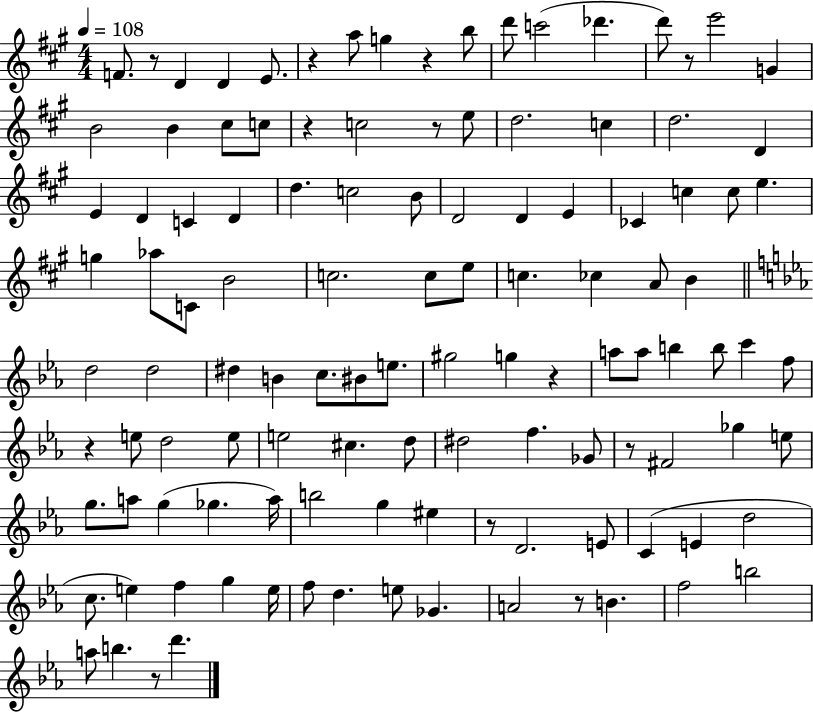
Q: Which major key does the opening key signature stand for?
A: A major